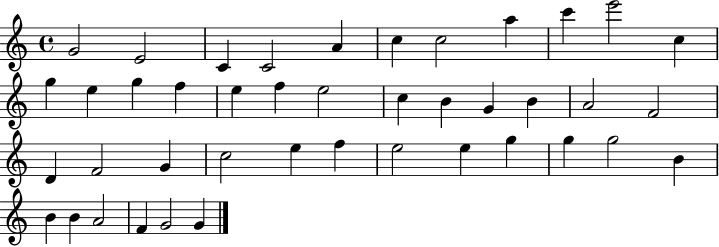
{
  \clef treble
  \time 4/4
  \defaultTimeSignature
  \key c \major
  g'2 e'2 | c'4 c'2 a'4 | c''4 c''2 a''4 | c'''4 e'''2 c''4 | \break g''4 e''4 g''4 f''4 | e''4 f''4 e''2 | c''4 b'4 g'4 b'4 | a'2 f'2 | \break d'4 f'2 g'4 | c''2 e''4 f''4 | e''2 e''4 g''4 | g''4 g''2 b'4 | \break b'4 b'4 a'2 | f'4 g'2 g'4 | \bar "|."
}